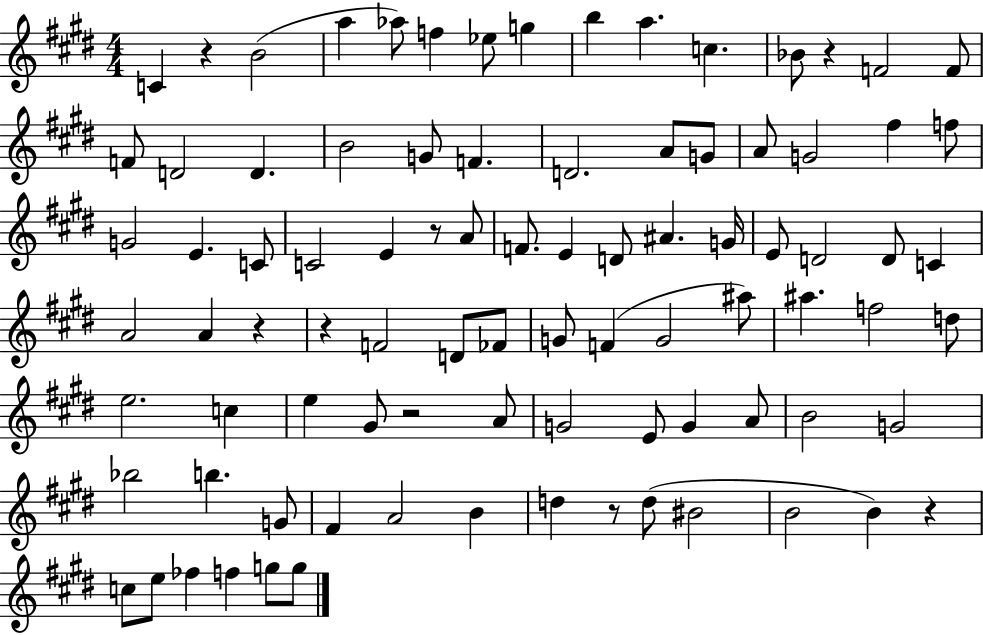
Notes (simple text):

C4/q R/q B4/h A5/q Ab5/e F5/q Eb5/e G5/q B5/q A5/q. C5/q. Bb4/e R/q F4/h F4/e F4/e D4/h D4/q. B4/h G4/e F4/q. D4/h. A4/e G4/e A4/e G4/h F#5/q F5/e G4/h E4/q. C4/e C4/h E4/q R/e A4/e F4/e. E4/q D4/e A#4/q. G4/s E4/e D4/h D4/e C4/q A4/h A4/q R/q R/q F4/h D4/e Fb4/e G4/e F4/q G4/h A#5/e A#5/q. F5/h D5/e E5/h. C5/q E5/q G#4/e R/h A4/e G4/h E4/e G4/q A4/e B4/h G4/h Bb5/h B5/q. G4/e F#4/q A4/h B4/q D5/q R/e D5/e B#4/h B4/h B4/q R/q C5/e E5/e Fb5/q F5/q G5/e G5/e